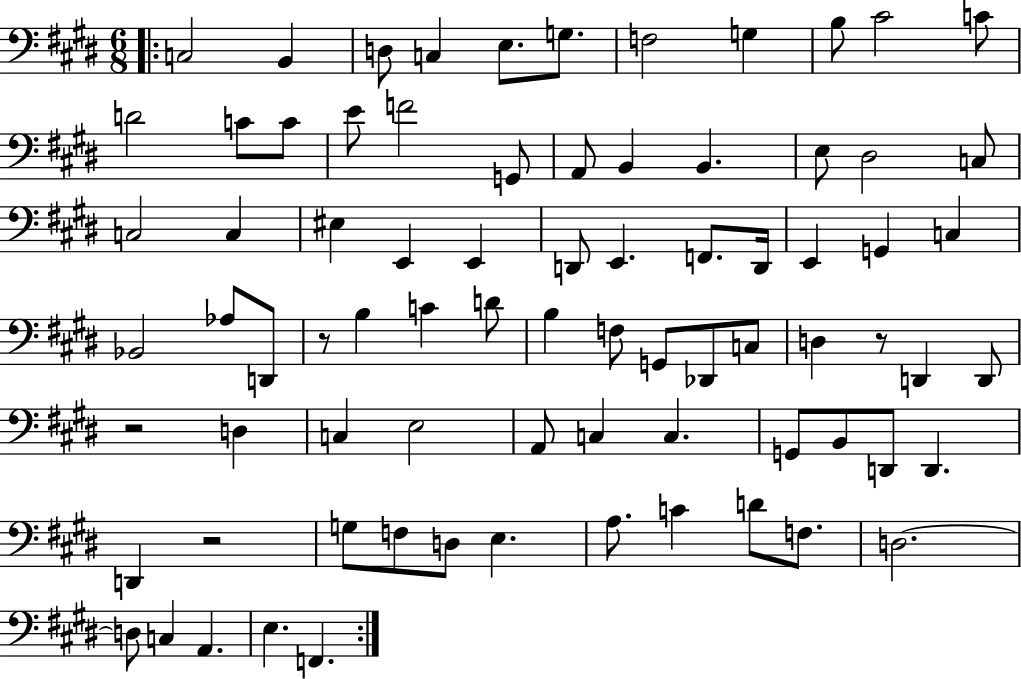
X:1
T:
M:6/8
L:1/8
K:E clef=bass
|: =C,4 B,,2 | =D, =C,2 E,3/2 =G,3/2 | =F,4 =G,2 | B, C4 =C |
=D4 =C =C | E =F4 =G,, | A,, B,,2 B,,3 | E, D,4 =C, |
=C,4 =C,2 | ^E,2 =E,,2 =E,,2 | =D,, E,,3 =F,,3/2 =D,,/2 | E,,2 =G,,2 =C,2 |
_B,,4 _A, =D,, | z B,2 =C2 =D | B,2 =F, =G,, _D,, =C, | =D,2 z =D,,2 =D,, |
z4 =D,2 | =C,2 E,4 | A,, =C,2 =C,3 | =G,, B,, =D,, =D,,3 |
=D,,2 z4 | =G, =F, =D, E,3 | A,3/2 =C2 =D =F,3/2 | =D,6- |
=D, =C,2 A,,3 | E,3 =F,,3 :|